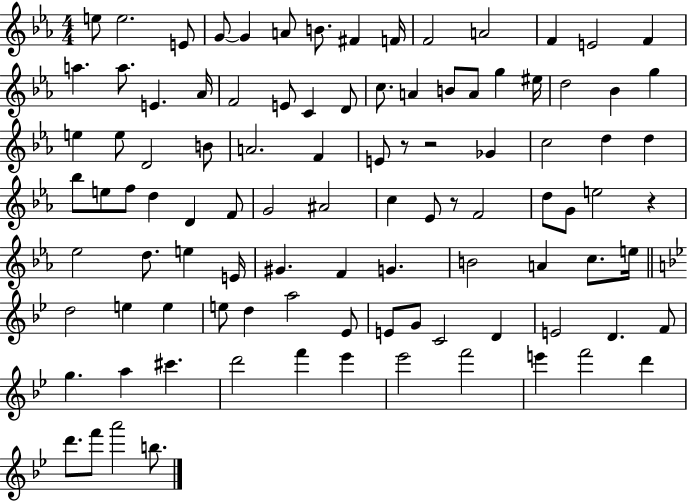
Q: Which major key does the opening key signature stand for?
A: Eb major